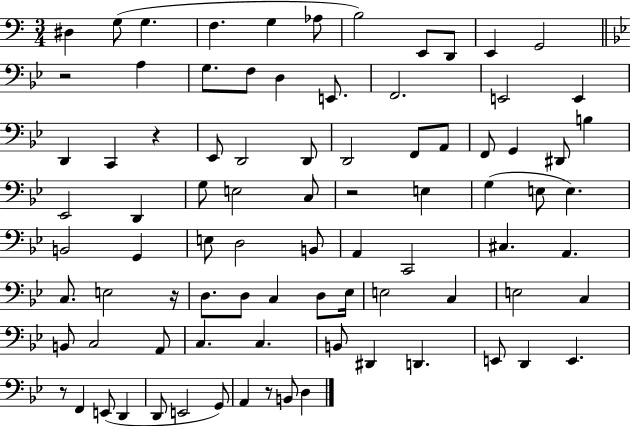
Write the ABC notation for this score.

X:1
T:
M:3/4
L:1/8
K:C clef=bass
^D,2 (G, G,3 | F,3 G,2 _A, | B,4) E,, D,, | E,,2 G,,4 ||
K:Bb clef=bass
z4 A,2 | G,3/2 F, D,2 =E,,3/2 | F,,6 | =E,,4 =E,,2 |
D,,2 C,,2 z2 | E,, D,,4 D,, | D,,4 F,, A,, | F,, G,,2 ^D,, =B,2 |
E,,4 D,,2 | G, =E,4 C, | z4 =E,2 | (G,2 =E, =E,3) |
=B,,4 G,,2 | =E, D,4 =B,, | A,,2 C,,4 | ^C,3 A,,3 |
C,3/2 =E,4 z/2 | D,3/2 D, C,2 D, E,/2 | =E,4 C,2 | =E,4 C,2 |
=B,, C,4 A,, | C,3 C,3 | =B,, ^D,,2 =D,,3 | =E,, D,,2 =E,,3 |
z F,,2 (=E,, D,,2 | D,, =E,,4 G,,) | A,,2 z =B,, D,2 |]